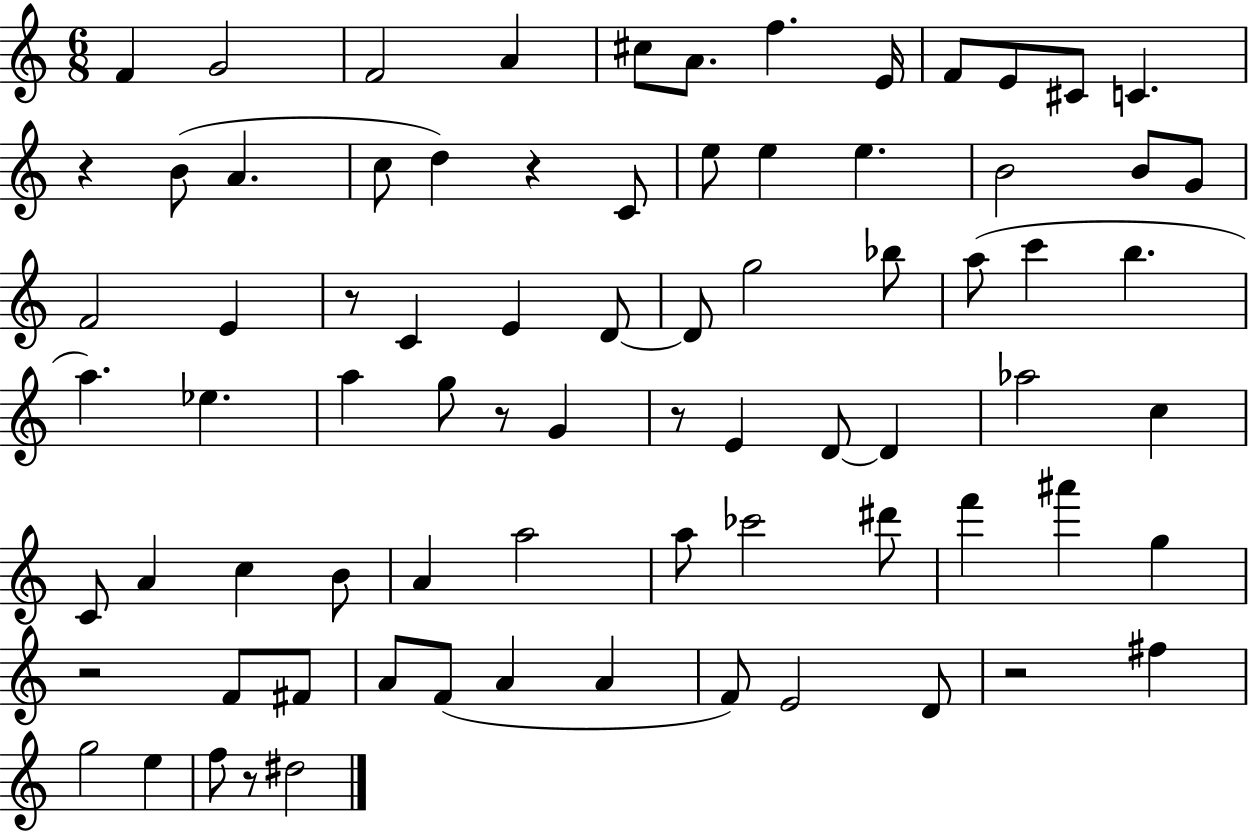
F4/q G4/h F4/h A4/q C#5/e A4/e. F5/q. E4/s F4/e E4/e C#4/e C4/q. R/q B4/e A4/q. C5/e D5/q R/q C4/e E5/e E5/q E5/q. B4/h B4/e G4/e F4/h E4/q R/e C4/q E4/q D4/e D4/e G5/h Bb5/e A5/e C6/q B5/q. A5/q. Eb5/q. A5/q G5/e R/e G4/q R/e E4/q D4/e D4/q Ab5/h C5/q C4/e A4/q C5/q B4/e A4/q A5/h A5/e Cb6/h D#6/e F6/q A#6/q G5/q R/h F4/e F#4/e A4/e F4/e A4/q A4/q F4/e E4/h D4/e R/h F#5/q G5/h E5/q F5/e R/e D#5/h